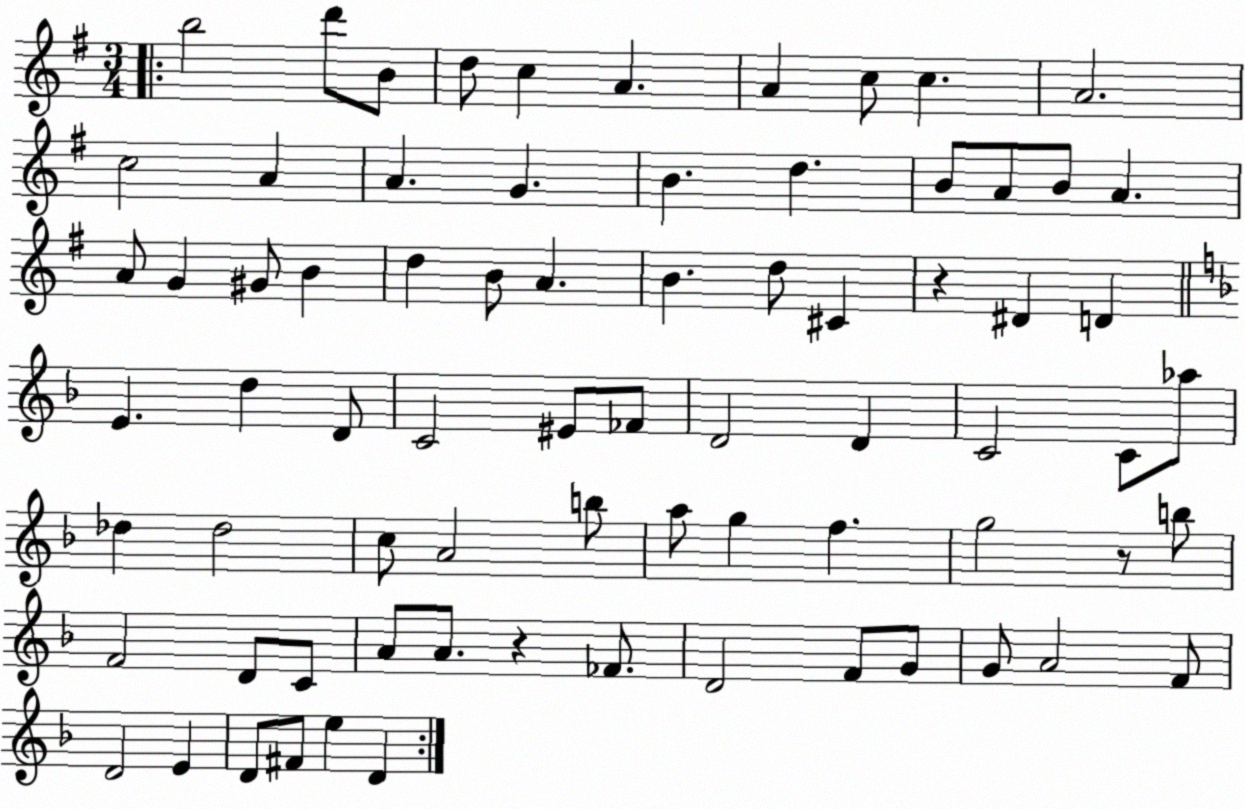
X:1
T:
M:3/4
L:1/8
K:G
|: b4 d' B | d c2 A3 | A2 c c3 | A6 |
c4 A2 | A3 G3 | B3 d3 | B A B A3 |
A G2 ^G B2 | d2 B A3 | B3 d ^C2 | z2 ^D2 =D2 ||
K:Dm
E3 d2 D | C4 ^E _F | D4 D2 | C4 C _a |
_d2 _d4 | c A4 =b | a g2 f3 | g4 z =b |
F4 D C | A A3/2 z2 _F3/2 | D4 F G | G A4 F |
D4 E2 | D ^F e2 D2 :|